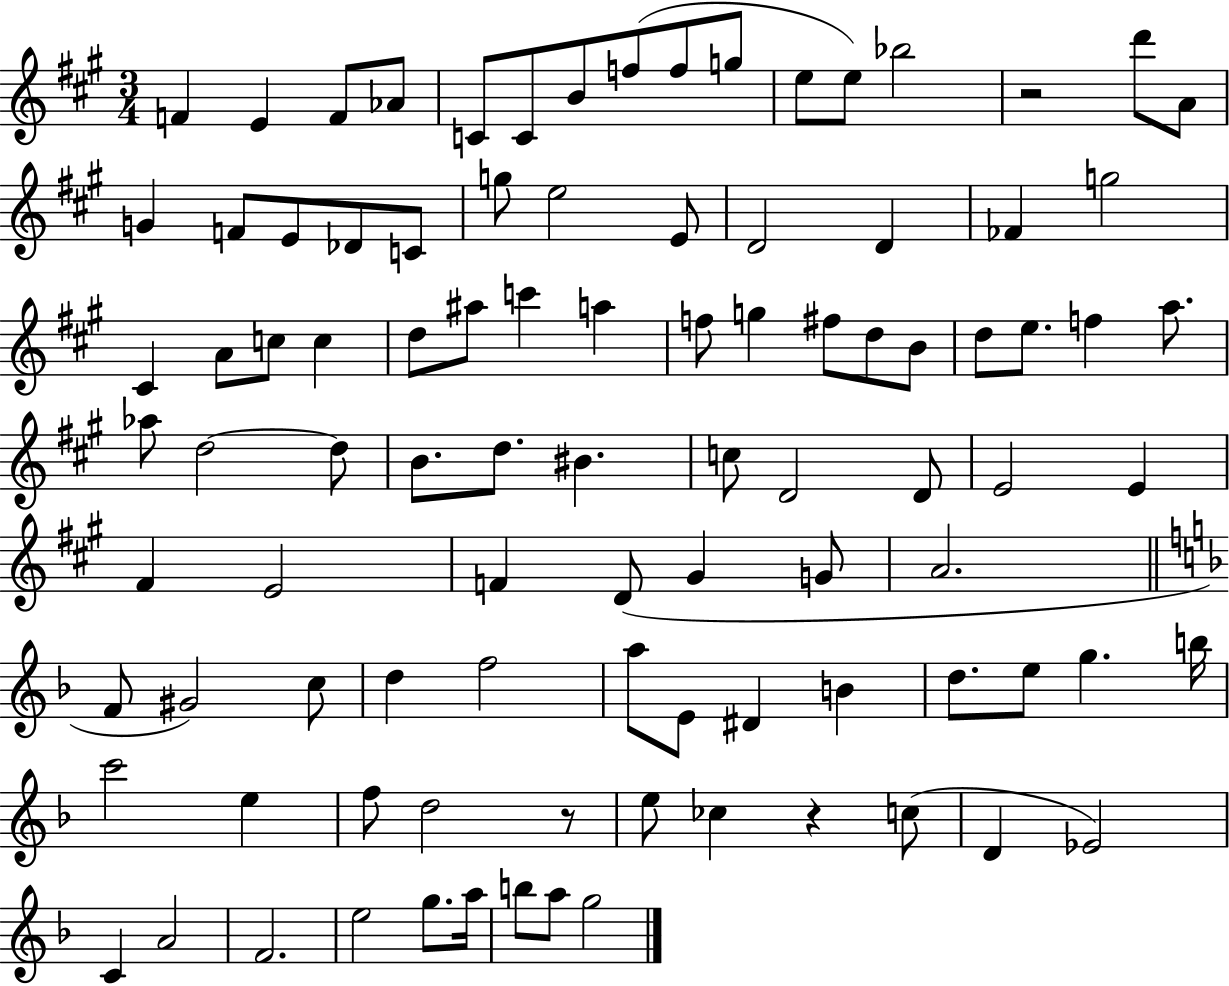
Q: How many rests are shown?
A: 3